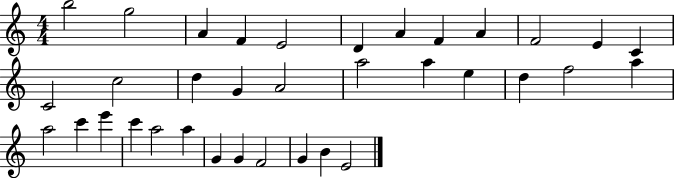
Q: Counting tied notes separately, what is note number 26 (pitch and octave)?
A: E6